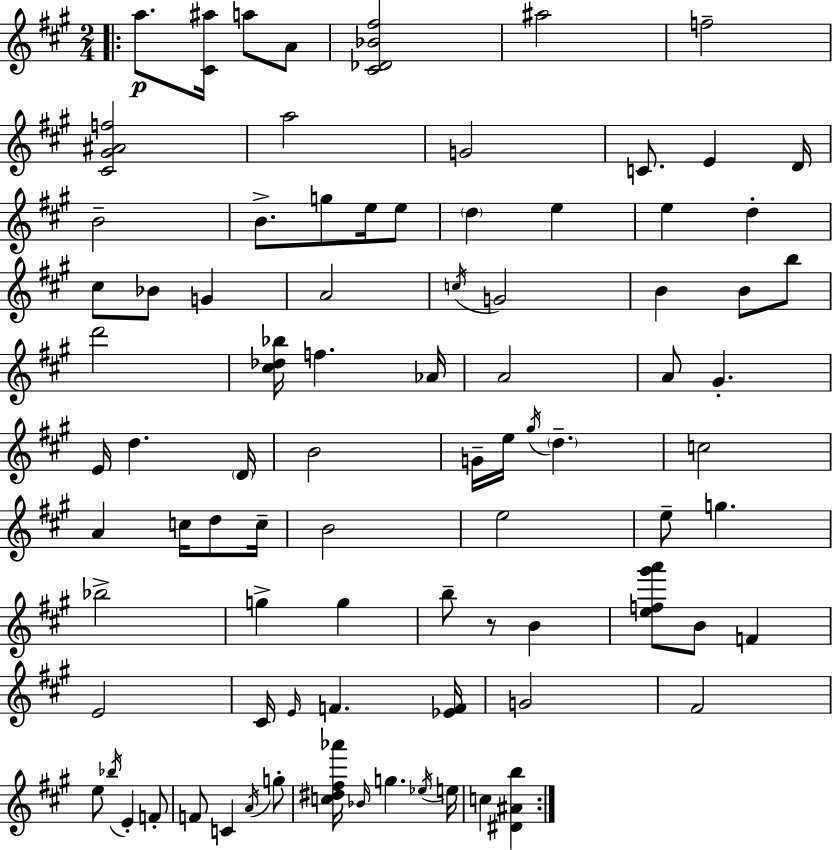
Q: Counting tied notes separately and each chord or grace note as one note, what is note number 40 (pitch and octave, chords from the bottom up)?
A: D5